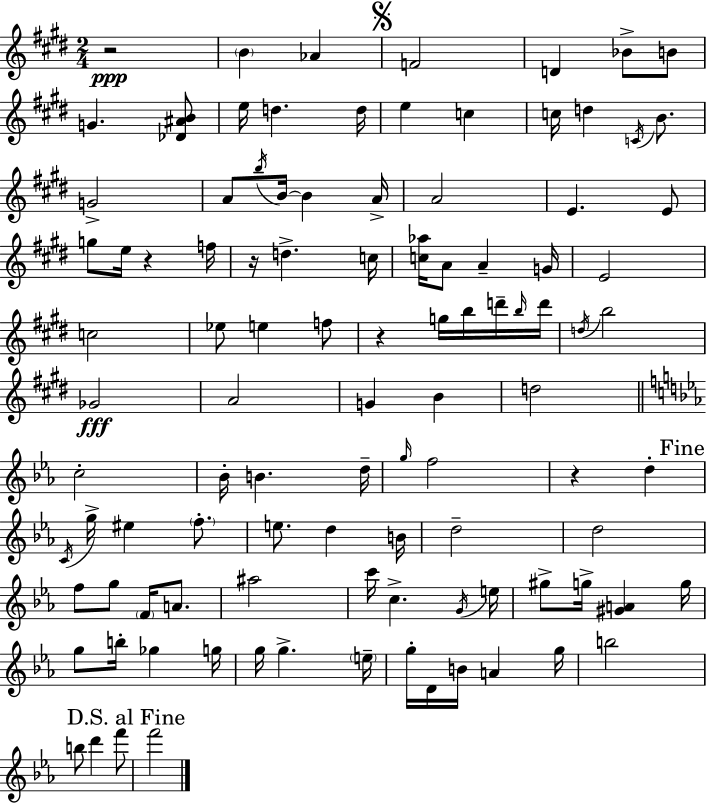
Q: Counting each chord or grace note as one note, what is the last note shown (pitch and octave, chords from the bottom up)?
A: F6